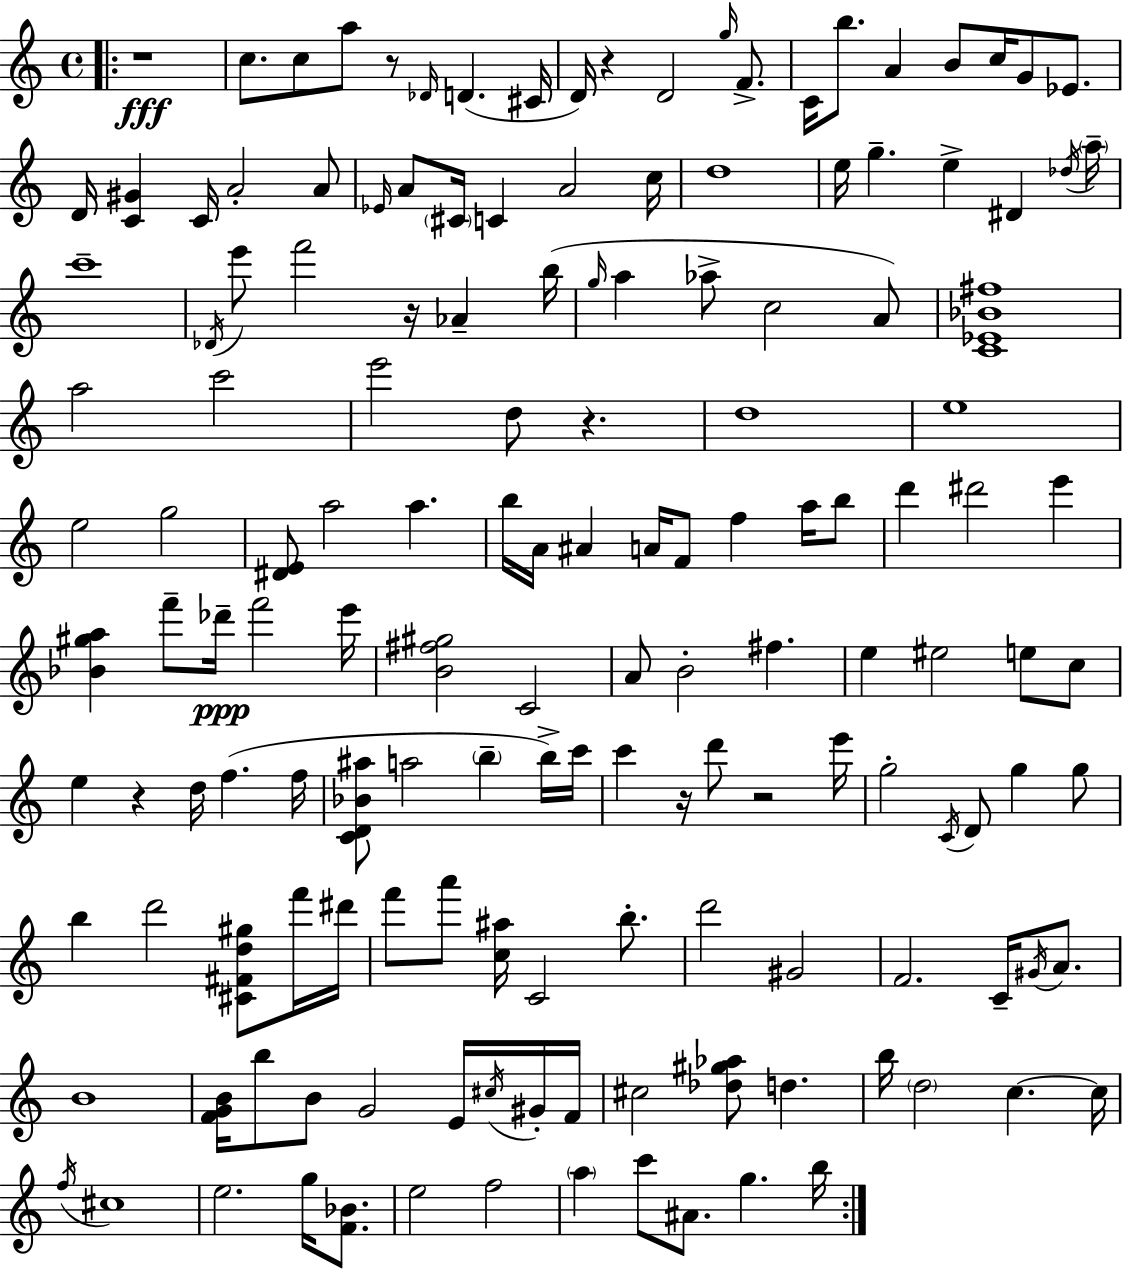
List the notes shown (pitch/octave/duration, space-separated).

R/w C5/e. C5/e A5/e R/e {Db4/s} D4/q. C#4/s D4/s R/q D4/h {G5/s} F4/e. C4/s B5/e. A4/q B4/e C5/s G4/e Eb4/e. D4/s [C4,G#4]/q C4/s A4/h A4/e {Eb4/s} A4/e C#4/s C4/q A4/h C5/s D5/w E5/s G5/q. E5/q D#4/q {Db5/s} A5/s C6/w {Db4/s} E6/e F6/h R/s Ab4/q B5/s {G5/s} A5/q Ab5/e C5/h A4/e [C4,Eb4,Bb4,F#5]/w A5/h C6/h E6/h D5/e R/q. D5/w E5/w E5/h G5/h [D#4,E4]/e A5/h A5/q. B5/s A4/s A#4/q A4/s F4/e F5/q A5/s B5/e D6/q D#6/h E6/q [Bb4,G#5,A5]/q F6/e Db6/s F6/h E6/s [B4,F#5,G#5]/h C4/h A4/e B4/h F#5/q. E5/q E#5/h E5/e C5/e E5/q R/q D5/s F5/q. F5/s [C4,D4,Bb4,A#5]/e A5/h B5/q B5/s C6/s C6/q R/s D6/e R/h E6/s G5/h {C4/s} D4/e G5/q G5/e B5/q D6/h [C#4,F#4,D5,G#5]/e F6/s D#6/s F6/e A6/e [C5,A#5]/s C4/h B5/e. D6/h G#4/h F4/h. C4/s {G#4/s} A4/e. B4/w [F4,G4,B4]/s B5/e B4/e G4/h E4/s {C#5/s} G#4/s F4/s C#5/h [Db5,G#5,Ab5]/e D5/q. B5/s D5/h C5/q. C5/s {F5/s} C#5/w E5/h. G5/s [F4,Bb4]/e. E5/h F5/h A5/q C6/e A#4/e. G5/q. B5/s